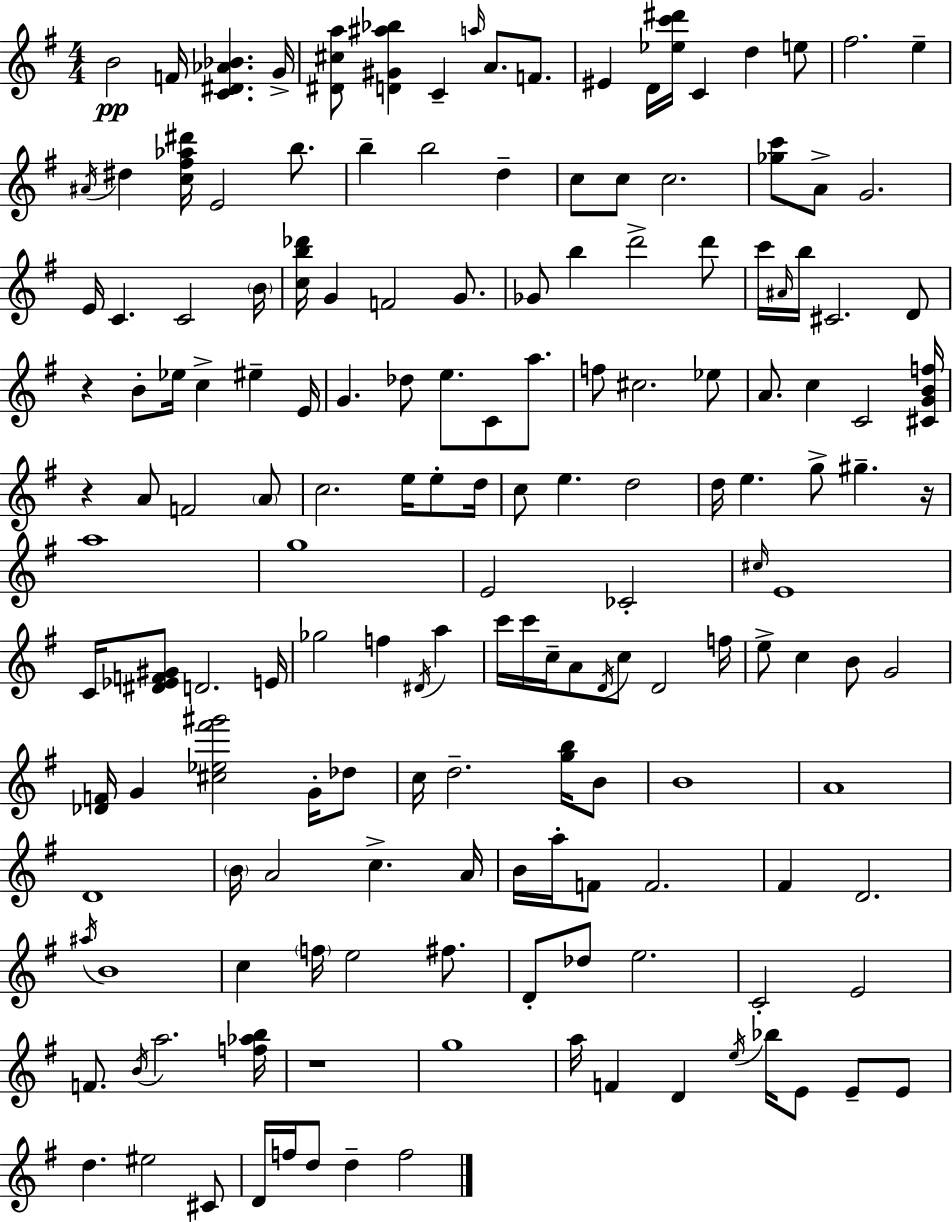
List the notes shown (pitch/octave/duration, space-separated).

B4/h F4/s [C4,D#4,Ab4,Bb4]/q. G4/s [D#4,C#5,A5]/e [D4,G#4,A#5,Bb5]/q C4/q {A5/s} A4/e. F4/e. E#4/q D4/s [Eb5,C6,D#6]/s C4/q D5/q E5/e F#5/h. E5/q {A#4/s} D#5/q [C5,F#5,Ab5,D#6]/s E4/h B5/e. B5/q B5/h D5/q C5/e C5/e C5/h. [Gb5,C6]/e A4/e G4/h. E4/s C4/q. C4/h B4/s [C5,B5,Db6]/s G4/q F4/h G4/e. Gb4/e B5/q D6/h D6/e C6/s {A#4/s} B5/s C#4/h. D4/e R/q B4/e Eb5/s C5/q E#5/q E4/s G4/q. Db5/e E5/e. C4/e A5/e. F5/e C#5/h. Eb5/e A4/e. C5/q C4/h [C#4,G4,B4,F5]/s R/q A4/e F4/h A4/e C5/h. E5/s E5/e D5/s C5/e E5/q. D5/h D5/s E5/q. G5/e G#5/q. R/s A5/w G5/w E4/h Cb4/h {C#5/s} E4/w C4/s [D#4,Eb4,F4,G#4]/e D4/h. E4/s Gb5/h F5/q {D#4/s} A5/q C6/s C6/s C5/s A4/e {D4/s} C5/e D4/h F5/s E5/e C5/q B4/e G4/h [Db4,F4]/s G4/q [C#5,Eb5,F#6,G#6]/h G4/s Db5/e C5/s D5/h. [G5,B5]/s B4/e B4/w A4/w D4/w B4/s A4/h C5/q. A4/s B4/s A5/s F4/e F4/h. F#4/q D4/h. {A#5/s} B4/w C5/q F5/s E5/h F#5/e. D4/e Db5/e E5/h. C4/h E4/h F4/e. {B4/s} A5/h. [F5,Ab5,B5]/s R/w G5/w A5/s F4/q D4/q {E5/s} Bb5/s E4/e E4/e E4/e D5/q. E#5/h C#4/e D4/s F5/s D5/e D5/q F5/h